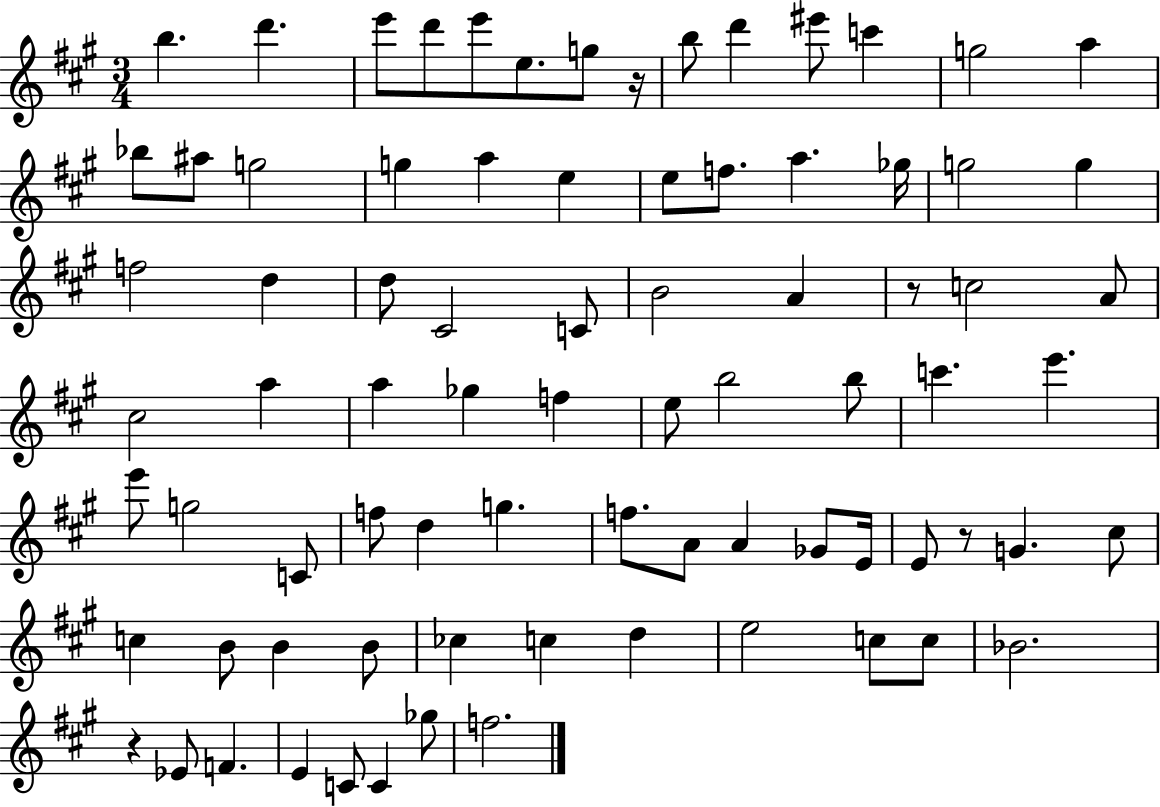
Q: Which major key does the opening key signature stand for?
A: A major